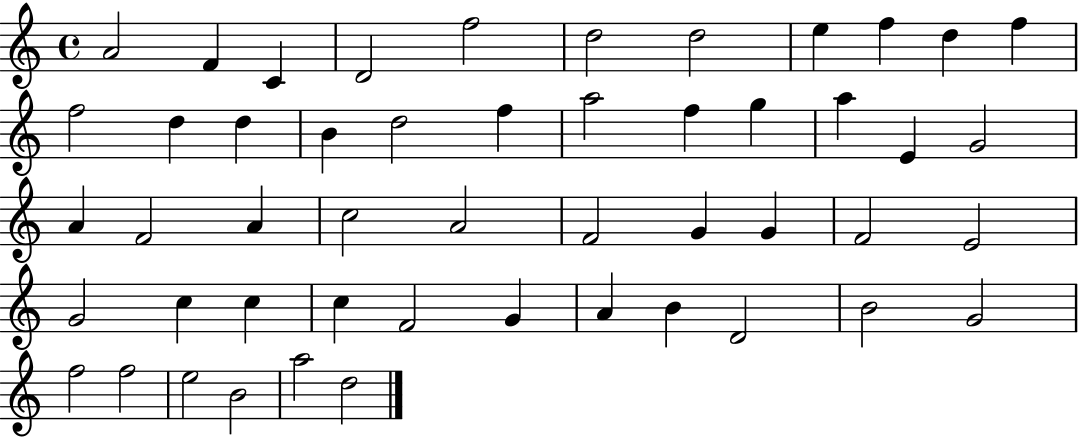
X:1
T:
M:C
L:1/8
K:C
A4 F2 C2 | D4 f4 | d4 d4 | e2 f2 d2 f2 |
f4 d2 d2 | B2 d4 f2 | a4 f2 g2 | a2 E2 G4 |
A2 F4 A2 | c4 A4 | F4 G2 G2 | F4 E4 |
G4 c2 c2 | c2 F4 G2 | A2 B2 D4 | B4 G4 |
f4 f4 | e4 B4 | a4 d4 |]